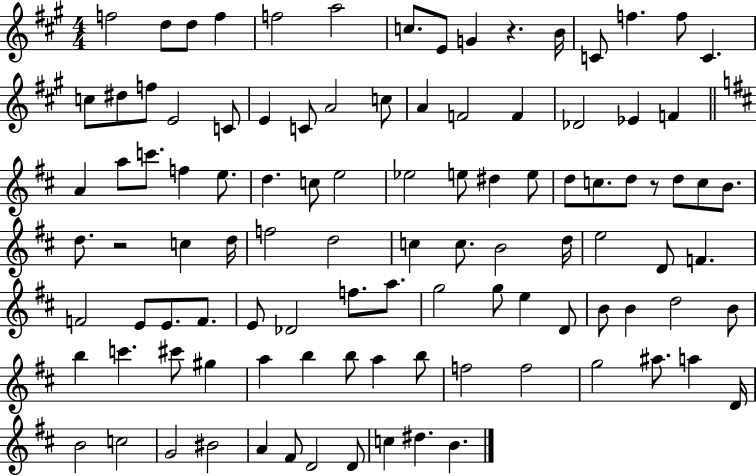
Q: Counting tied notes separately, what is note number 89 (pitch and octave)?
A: A5